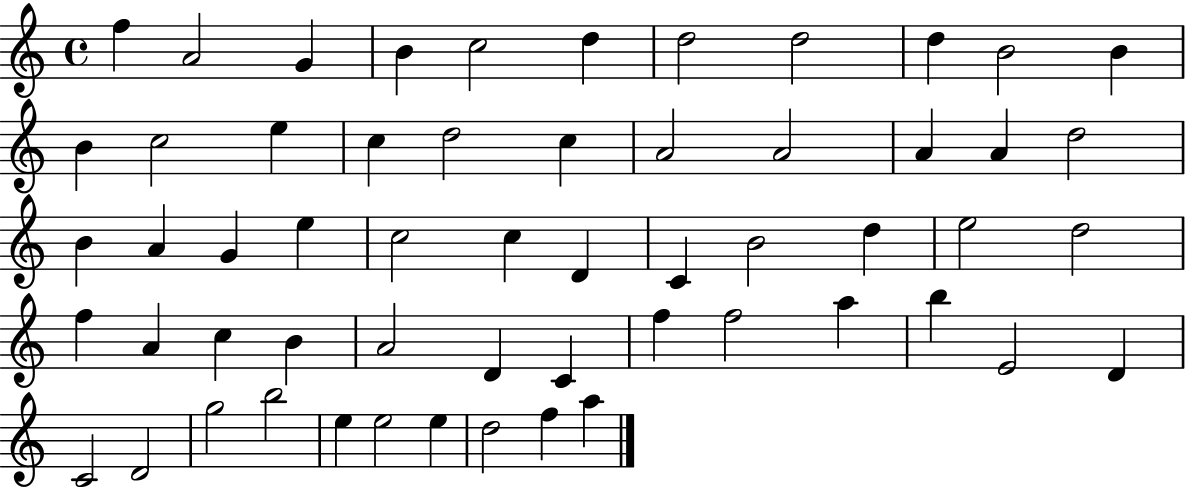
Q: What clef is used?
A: treble